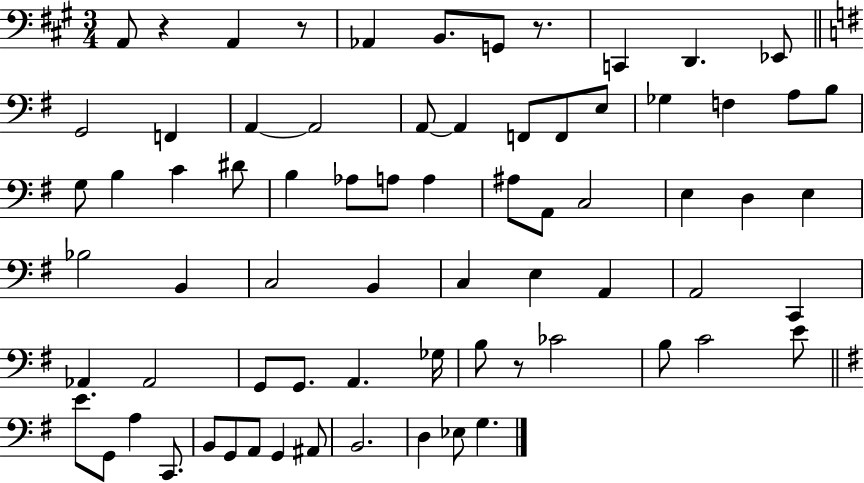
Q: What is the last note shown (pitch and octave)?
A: G3